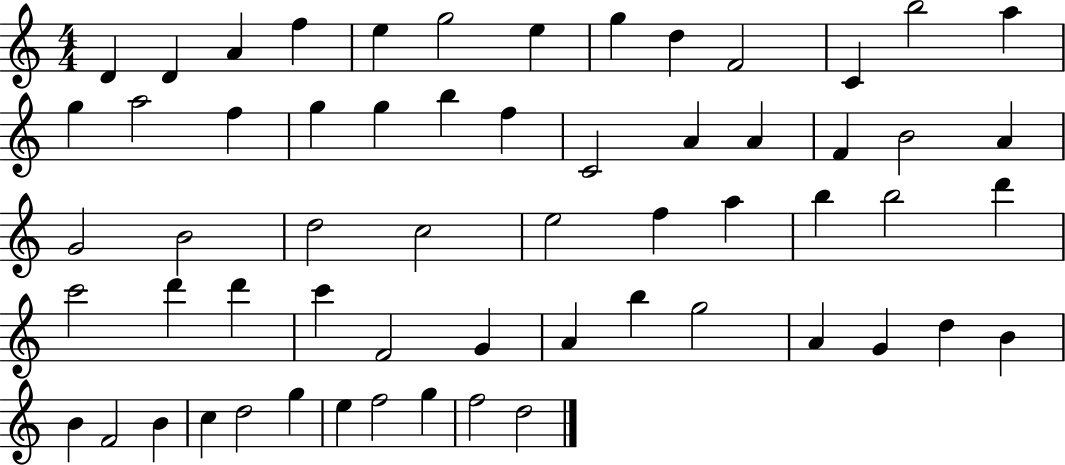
{
  \clef treble
  \numericTimeSignature
  \time 4/4
  \key c \major
  d'4 d'4 a'4 f''4 | e''4 g''2 e''4 | g''4 d''4 f'2 | c'4 b''2 a''4 | \break g''4 a''2 f''4 | g''4 g''4 b''4 f''4 | c'2 a'4 a'4 | f'4 b'2 a'4 | \break g'2 b'2 | d''2 c''2 | e''2 f''4 a''4 | b''4 b''2 d'''4 | \break c'''2 d'''4 d'''4 | c'''4 f'2 g'4 | a'4 b''4 g''2 | a'4 g'4 d''4 b'4 | \break b'4 f'2 b'4 | c''4 d''2 g''4 | e''4 f''2 g''4 | f''2 d''2 | \break \bar "|."
}